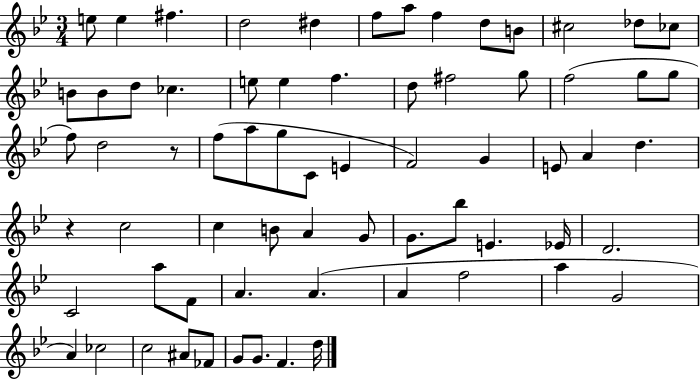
E5/e E5/q F#5/q. D5/h D#5/q F5/e A5/e F5/q D5/e B4/e C#5/h Db5/e Cb5/e B4/e B4/e D5/e Cb5/q. E5/e E5/q F5/q. D5/e F#5/h G5/e F5/h G5/e G5/e F5/e D5/h R/e F5/e A5/e G5/e C4/e E4/q F4/h G4/q E4/e A4/q D5/q. R/q C5/h C5/q B4/e A4/q G4/e G4/e. Bb5/e E4/q. Eb4/s D4/h. C4/h A5/e F4/e A4/q. A4/q. A4/q F5/h A5/q G4/h A4/q Cb5/h C5/h A#4/e Fb4/e G4/e G4/e. F4/q. D5/s